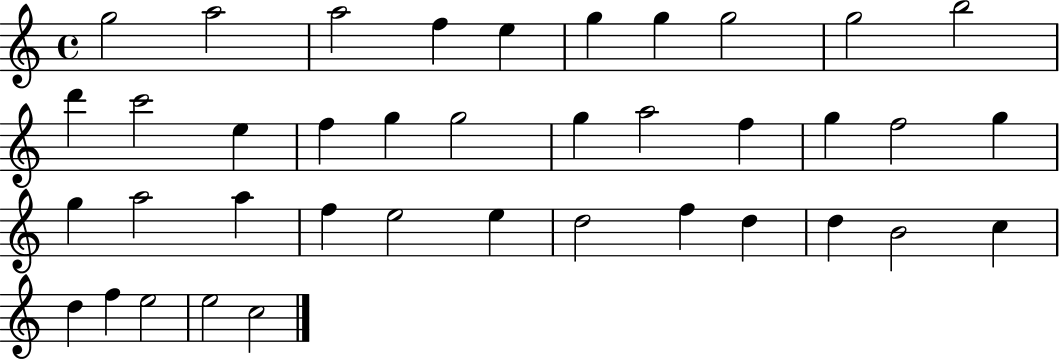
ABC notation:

X:1
T:
M:C
L:1/8
K:C
g4 a4 | a4 f2 e2 | g2 g2 g4 | g4 b4 |
d'2 c'4 e2 | f2 g2 g4 | g2 a4 f2 | g2 f4 g2 |
g2 a4 a2 | f2 e4 e2 | d4 f2 d2 | d2 B4 c2 |
d2 f2 e4 | e4 c4 |]